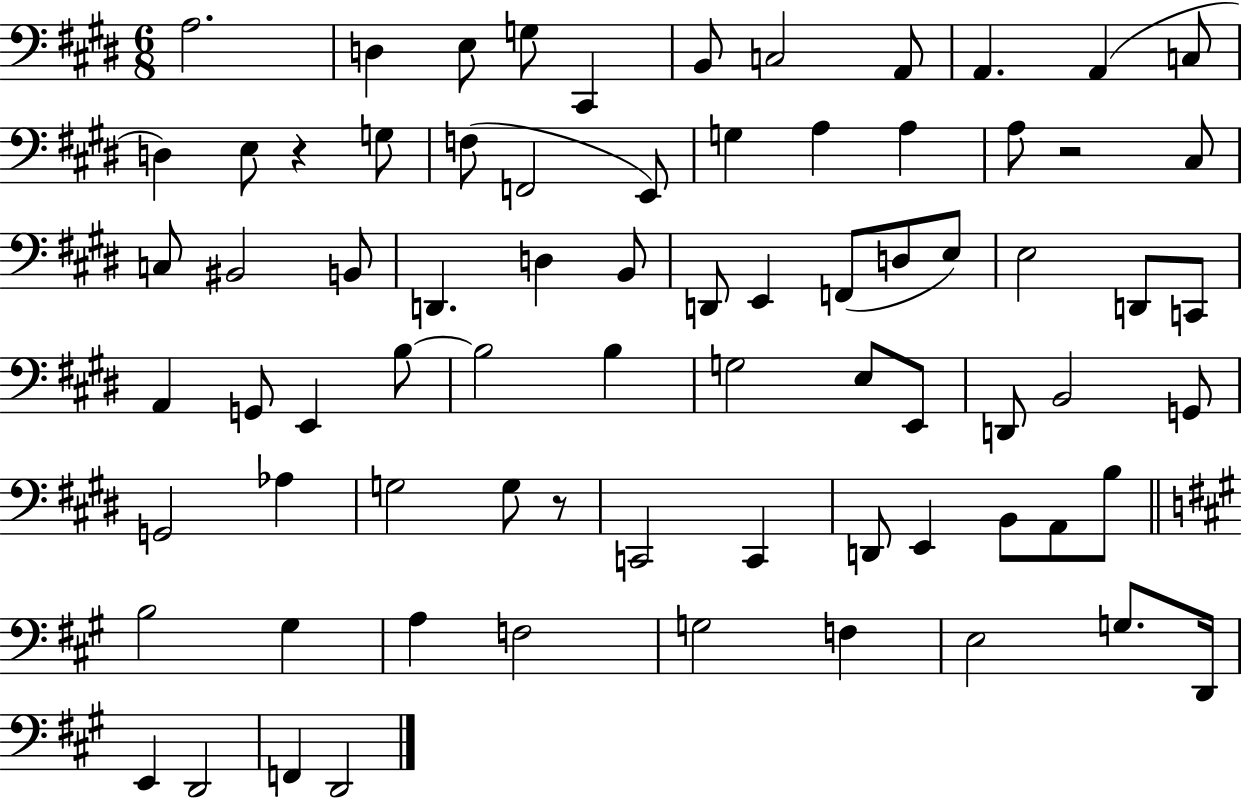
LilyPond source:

{
  \clef bass
  \numericTimeSignature
  \time 6/8
  \key e \major
  a2. | d4 e8 g8 cis,4 | b,8 c2 a,8 | a,4. a,4( c8 | \break d4) e8 r4 g8 | f8( f,2 e,8) | g4 a4 a4 | a8 r2 cis8 | \break c8 bis,2 b,8 | d,4. d4 b,8 | d,8 e,4 f,8( d8 e8) | e2 d,8 c,8 | \break a,4 g,8 e,4 b8~ | b2 b4 | g2 e8 e,8 | d,8 b,2 g,8 | \break g,2 aes4 | g2 g8 r8 | c,2 c,4 | d,8 e,4 b,8 a,8 b8 | \break \bar "||" \break \key a \major b2 gis4 | a4 f2 | g2 f4 | e2 g8. d,16 | \break e,4 d,2 | f,4 d,2 | \bar "|."
}